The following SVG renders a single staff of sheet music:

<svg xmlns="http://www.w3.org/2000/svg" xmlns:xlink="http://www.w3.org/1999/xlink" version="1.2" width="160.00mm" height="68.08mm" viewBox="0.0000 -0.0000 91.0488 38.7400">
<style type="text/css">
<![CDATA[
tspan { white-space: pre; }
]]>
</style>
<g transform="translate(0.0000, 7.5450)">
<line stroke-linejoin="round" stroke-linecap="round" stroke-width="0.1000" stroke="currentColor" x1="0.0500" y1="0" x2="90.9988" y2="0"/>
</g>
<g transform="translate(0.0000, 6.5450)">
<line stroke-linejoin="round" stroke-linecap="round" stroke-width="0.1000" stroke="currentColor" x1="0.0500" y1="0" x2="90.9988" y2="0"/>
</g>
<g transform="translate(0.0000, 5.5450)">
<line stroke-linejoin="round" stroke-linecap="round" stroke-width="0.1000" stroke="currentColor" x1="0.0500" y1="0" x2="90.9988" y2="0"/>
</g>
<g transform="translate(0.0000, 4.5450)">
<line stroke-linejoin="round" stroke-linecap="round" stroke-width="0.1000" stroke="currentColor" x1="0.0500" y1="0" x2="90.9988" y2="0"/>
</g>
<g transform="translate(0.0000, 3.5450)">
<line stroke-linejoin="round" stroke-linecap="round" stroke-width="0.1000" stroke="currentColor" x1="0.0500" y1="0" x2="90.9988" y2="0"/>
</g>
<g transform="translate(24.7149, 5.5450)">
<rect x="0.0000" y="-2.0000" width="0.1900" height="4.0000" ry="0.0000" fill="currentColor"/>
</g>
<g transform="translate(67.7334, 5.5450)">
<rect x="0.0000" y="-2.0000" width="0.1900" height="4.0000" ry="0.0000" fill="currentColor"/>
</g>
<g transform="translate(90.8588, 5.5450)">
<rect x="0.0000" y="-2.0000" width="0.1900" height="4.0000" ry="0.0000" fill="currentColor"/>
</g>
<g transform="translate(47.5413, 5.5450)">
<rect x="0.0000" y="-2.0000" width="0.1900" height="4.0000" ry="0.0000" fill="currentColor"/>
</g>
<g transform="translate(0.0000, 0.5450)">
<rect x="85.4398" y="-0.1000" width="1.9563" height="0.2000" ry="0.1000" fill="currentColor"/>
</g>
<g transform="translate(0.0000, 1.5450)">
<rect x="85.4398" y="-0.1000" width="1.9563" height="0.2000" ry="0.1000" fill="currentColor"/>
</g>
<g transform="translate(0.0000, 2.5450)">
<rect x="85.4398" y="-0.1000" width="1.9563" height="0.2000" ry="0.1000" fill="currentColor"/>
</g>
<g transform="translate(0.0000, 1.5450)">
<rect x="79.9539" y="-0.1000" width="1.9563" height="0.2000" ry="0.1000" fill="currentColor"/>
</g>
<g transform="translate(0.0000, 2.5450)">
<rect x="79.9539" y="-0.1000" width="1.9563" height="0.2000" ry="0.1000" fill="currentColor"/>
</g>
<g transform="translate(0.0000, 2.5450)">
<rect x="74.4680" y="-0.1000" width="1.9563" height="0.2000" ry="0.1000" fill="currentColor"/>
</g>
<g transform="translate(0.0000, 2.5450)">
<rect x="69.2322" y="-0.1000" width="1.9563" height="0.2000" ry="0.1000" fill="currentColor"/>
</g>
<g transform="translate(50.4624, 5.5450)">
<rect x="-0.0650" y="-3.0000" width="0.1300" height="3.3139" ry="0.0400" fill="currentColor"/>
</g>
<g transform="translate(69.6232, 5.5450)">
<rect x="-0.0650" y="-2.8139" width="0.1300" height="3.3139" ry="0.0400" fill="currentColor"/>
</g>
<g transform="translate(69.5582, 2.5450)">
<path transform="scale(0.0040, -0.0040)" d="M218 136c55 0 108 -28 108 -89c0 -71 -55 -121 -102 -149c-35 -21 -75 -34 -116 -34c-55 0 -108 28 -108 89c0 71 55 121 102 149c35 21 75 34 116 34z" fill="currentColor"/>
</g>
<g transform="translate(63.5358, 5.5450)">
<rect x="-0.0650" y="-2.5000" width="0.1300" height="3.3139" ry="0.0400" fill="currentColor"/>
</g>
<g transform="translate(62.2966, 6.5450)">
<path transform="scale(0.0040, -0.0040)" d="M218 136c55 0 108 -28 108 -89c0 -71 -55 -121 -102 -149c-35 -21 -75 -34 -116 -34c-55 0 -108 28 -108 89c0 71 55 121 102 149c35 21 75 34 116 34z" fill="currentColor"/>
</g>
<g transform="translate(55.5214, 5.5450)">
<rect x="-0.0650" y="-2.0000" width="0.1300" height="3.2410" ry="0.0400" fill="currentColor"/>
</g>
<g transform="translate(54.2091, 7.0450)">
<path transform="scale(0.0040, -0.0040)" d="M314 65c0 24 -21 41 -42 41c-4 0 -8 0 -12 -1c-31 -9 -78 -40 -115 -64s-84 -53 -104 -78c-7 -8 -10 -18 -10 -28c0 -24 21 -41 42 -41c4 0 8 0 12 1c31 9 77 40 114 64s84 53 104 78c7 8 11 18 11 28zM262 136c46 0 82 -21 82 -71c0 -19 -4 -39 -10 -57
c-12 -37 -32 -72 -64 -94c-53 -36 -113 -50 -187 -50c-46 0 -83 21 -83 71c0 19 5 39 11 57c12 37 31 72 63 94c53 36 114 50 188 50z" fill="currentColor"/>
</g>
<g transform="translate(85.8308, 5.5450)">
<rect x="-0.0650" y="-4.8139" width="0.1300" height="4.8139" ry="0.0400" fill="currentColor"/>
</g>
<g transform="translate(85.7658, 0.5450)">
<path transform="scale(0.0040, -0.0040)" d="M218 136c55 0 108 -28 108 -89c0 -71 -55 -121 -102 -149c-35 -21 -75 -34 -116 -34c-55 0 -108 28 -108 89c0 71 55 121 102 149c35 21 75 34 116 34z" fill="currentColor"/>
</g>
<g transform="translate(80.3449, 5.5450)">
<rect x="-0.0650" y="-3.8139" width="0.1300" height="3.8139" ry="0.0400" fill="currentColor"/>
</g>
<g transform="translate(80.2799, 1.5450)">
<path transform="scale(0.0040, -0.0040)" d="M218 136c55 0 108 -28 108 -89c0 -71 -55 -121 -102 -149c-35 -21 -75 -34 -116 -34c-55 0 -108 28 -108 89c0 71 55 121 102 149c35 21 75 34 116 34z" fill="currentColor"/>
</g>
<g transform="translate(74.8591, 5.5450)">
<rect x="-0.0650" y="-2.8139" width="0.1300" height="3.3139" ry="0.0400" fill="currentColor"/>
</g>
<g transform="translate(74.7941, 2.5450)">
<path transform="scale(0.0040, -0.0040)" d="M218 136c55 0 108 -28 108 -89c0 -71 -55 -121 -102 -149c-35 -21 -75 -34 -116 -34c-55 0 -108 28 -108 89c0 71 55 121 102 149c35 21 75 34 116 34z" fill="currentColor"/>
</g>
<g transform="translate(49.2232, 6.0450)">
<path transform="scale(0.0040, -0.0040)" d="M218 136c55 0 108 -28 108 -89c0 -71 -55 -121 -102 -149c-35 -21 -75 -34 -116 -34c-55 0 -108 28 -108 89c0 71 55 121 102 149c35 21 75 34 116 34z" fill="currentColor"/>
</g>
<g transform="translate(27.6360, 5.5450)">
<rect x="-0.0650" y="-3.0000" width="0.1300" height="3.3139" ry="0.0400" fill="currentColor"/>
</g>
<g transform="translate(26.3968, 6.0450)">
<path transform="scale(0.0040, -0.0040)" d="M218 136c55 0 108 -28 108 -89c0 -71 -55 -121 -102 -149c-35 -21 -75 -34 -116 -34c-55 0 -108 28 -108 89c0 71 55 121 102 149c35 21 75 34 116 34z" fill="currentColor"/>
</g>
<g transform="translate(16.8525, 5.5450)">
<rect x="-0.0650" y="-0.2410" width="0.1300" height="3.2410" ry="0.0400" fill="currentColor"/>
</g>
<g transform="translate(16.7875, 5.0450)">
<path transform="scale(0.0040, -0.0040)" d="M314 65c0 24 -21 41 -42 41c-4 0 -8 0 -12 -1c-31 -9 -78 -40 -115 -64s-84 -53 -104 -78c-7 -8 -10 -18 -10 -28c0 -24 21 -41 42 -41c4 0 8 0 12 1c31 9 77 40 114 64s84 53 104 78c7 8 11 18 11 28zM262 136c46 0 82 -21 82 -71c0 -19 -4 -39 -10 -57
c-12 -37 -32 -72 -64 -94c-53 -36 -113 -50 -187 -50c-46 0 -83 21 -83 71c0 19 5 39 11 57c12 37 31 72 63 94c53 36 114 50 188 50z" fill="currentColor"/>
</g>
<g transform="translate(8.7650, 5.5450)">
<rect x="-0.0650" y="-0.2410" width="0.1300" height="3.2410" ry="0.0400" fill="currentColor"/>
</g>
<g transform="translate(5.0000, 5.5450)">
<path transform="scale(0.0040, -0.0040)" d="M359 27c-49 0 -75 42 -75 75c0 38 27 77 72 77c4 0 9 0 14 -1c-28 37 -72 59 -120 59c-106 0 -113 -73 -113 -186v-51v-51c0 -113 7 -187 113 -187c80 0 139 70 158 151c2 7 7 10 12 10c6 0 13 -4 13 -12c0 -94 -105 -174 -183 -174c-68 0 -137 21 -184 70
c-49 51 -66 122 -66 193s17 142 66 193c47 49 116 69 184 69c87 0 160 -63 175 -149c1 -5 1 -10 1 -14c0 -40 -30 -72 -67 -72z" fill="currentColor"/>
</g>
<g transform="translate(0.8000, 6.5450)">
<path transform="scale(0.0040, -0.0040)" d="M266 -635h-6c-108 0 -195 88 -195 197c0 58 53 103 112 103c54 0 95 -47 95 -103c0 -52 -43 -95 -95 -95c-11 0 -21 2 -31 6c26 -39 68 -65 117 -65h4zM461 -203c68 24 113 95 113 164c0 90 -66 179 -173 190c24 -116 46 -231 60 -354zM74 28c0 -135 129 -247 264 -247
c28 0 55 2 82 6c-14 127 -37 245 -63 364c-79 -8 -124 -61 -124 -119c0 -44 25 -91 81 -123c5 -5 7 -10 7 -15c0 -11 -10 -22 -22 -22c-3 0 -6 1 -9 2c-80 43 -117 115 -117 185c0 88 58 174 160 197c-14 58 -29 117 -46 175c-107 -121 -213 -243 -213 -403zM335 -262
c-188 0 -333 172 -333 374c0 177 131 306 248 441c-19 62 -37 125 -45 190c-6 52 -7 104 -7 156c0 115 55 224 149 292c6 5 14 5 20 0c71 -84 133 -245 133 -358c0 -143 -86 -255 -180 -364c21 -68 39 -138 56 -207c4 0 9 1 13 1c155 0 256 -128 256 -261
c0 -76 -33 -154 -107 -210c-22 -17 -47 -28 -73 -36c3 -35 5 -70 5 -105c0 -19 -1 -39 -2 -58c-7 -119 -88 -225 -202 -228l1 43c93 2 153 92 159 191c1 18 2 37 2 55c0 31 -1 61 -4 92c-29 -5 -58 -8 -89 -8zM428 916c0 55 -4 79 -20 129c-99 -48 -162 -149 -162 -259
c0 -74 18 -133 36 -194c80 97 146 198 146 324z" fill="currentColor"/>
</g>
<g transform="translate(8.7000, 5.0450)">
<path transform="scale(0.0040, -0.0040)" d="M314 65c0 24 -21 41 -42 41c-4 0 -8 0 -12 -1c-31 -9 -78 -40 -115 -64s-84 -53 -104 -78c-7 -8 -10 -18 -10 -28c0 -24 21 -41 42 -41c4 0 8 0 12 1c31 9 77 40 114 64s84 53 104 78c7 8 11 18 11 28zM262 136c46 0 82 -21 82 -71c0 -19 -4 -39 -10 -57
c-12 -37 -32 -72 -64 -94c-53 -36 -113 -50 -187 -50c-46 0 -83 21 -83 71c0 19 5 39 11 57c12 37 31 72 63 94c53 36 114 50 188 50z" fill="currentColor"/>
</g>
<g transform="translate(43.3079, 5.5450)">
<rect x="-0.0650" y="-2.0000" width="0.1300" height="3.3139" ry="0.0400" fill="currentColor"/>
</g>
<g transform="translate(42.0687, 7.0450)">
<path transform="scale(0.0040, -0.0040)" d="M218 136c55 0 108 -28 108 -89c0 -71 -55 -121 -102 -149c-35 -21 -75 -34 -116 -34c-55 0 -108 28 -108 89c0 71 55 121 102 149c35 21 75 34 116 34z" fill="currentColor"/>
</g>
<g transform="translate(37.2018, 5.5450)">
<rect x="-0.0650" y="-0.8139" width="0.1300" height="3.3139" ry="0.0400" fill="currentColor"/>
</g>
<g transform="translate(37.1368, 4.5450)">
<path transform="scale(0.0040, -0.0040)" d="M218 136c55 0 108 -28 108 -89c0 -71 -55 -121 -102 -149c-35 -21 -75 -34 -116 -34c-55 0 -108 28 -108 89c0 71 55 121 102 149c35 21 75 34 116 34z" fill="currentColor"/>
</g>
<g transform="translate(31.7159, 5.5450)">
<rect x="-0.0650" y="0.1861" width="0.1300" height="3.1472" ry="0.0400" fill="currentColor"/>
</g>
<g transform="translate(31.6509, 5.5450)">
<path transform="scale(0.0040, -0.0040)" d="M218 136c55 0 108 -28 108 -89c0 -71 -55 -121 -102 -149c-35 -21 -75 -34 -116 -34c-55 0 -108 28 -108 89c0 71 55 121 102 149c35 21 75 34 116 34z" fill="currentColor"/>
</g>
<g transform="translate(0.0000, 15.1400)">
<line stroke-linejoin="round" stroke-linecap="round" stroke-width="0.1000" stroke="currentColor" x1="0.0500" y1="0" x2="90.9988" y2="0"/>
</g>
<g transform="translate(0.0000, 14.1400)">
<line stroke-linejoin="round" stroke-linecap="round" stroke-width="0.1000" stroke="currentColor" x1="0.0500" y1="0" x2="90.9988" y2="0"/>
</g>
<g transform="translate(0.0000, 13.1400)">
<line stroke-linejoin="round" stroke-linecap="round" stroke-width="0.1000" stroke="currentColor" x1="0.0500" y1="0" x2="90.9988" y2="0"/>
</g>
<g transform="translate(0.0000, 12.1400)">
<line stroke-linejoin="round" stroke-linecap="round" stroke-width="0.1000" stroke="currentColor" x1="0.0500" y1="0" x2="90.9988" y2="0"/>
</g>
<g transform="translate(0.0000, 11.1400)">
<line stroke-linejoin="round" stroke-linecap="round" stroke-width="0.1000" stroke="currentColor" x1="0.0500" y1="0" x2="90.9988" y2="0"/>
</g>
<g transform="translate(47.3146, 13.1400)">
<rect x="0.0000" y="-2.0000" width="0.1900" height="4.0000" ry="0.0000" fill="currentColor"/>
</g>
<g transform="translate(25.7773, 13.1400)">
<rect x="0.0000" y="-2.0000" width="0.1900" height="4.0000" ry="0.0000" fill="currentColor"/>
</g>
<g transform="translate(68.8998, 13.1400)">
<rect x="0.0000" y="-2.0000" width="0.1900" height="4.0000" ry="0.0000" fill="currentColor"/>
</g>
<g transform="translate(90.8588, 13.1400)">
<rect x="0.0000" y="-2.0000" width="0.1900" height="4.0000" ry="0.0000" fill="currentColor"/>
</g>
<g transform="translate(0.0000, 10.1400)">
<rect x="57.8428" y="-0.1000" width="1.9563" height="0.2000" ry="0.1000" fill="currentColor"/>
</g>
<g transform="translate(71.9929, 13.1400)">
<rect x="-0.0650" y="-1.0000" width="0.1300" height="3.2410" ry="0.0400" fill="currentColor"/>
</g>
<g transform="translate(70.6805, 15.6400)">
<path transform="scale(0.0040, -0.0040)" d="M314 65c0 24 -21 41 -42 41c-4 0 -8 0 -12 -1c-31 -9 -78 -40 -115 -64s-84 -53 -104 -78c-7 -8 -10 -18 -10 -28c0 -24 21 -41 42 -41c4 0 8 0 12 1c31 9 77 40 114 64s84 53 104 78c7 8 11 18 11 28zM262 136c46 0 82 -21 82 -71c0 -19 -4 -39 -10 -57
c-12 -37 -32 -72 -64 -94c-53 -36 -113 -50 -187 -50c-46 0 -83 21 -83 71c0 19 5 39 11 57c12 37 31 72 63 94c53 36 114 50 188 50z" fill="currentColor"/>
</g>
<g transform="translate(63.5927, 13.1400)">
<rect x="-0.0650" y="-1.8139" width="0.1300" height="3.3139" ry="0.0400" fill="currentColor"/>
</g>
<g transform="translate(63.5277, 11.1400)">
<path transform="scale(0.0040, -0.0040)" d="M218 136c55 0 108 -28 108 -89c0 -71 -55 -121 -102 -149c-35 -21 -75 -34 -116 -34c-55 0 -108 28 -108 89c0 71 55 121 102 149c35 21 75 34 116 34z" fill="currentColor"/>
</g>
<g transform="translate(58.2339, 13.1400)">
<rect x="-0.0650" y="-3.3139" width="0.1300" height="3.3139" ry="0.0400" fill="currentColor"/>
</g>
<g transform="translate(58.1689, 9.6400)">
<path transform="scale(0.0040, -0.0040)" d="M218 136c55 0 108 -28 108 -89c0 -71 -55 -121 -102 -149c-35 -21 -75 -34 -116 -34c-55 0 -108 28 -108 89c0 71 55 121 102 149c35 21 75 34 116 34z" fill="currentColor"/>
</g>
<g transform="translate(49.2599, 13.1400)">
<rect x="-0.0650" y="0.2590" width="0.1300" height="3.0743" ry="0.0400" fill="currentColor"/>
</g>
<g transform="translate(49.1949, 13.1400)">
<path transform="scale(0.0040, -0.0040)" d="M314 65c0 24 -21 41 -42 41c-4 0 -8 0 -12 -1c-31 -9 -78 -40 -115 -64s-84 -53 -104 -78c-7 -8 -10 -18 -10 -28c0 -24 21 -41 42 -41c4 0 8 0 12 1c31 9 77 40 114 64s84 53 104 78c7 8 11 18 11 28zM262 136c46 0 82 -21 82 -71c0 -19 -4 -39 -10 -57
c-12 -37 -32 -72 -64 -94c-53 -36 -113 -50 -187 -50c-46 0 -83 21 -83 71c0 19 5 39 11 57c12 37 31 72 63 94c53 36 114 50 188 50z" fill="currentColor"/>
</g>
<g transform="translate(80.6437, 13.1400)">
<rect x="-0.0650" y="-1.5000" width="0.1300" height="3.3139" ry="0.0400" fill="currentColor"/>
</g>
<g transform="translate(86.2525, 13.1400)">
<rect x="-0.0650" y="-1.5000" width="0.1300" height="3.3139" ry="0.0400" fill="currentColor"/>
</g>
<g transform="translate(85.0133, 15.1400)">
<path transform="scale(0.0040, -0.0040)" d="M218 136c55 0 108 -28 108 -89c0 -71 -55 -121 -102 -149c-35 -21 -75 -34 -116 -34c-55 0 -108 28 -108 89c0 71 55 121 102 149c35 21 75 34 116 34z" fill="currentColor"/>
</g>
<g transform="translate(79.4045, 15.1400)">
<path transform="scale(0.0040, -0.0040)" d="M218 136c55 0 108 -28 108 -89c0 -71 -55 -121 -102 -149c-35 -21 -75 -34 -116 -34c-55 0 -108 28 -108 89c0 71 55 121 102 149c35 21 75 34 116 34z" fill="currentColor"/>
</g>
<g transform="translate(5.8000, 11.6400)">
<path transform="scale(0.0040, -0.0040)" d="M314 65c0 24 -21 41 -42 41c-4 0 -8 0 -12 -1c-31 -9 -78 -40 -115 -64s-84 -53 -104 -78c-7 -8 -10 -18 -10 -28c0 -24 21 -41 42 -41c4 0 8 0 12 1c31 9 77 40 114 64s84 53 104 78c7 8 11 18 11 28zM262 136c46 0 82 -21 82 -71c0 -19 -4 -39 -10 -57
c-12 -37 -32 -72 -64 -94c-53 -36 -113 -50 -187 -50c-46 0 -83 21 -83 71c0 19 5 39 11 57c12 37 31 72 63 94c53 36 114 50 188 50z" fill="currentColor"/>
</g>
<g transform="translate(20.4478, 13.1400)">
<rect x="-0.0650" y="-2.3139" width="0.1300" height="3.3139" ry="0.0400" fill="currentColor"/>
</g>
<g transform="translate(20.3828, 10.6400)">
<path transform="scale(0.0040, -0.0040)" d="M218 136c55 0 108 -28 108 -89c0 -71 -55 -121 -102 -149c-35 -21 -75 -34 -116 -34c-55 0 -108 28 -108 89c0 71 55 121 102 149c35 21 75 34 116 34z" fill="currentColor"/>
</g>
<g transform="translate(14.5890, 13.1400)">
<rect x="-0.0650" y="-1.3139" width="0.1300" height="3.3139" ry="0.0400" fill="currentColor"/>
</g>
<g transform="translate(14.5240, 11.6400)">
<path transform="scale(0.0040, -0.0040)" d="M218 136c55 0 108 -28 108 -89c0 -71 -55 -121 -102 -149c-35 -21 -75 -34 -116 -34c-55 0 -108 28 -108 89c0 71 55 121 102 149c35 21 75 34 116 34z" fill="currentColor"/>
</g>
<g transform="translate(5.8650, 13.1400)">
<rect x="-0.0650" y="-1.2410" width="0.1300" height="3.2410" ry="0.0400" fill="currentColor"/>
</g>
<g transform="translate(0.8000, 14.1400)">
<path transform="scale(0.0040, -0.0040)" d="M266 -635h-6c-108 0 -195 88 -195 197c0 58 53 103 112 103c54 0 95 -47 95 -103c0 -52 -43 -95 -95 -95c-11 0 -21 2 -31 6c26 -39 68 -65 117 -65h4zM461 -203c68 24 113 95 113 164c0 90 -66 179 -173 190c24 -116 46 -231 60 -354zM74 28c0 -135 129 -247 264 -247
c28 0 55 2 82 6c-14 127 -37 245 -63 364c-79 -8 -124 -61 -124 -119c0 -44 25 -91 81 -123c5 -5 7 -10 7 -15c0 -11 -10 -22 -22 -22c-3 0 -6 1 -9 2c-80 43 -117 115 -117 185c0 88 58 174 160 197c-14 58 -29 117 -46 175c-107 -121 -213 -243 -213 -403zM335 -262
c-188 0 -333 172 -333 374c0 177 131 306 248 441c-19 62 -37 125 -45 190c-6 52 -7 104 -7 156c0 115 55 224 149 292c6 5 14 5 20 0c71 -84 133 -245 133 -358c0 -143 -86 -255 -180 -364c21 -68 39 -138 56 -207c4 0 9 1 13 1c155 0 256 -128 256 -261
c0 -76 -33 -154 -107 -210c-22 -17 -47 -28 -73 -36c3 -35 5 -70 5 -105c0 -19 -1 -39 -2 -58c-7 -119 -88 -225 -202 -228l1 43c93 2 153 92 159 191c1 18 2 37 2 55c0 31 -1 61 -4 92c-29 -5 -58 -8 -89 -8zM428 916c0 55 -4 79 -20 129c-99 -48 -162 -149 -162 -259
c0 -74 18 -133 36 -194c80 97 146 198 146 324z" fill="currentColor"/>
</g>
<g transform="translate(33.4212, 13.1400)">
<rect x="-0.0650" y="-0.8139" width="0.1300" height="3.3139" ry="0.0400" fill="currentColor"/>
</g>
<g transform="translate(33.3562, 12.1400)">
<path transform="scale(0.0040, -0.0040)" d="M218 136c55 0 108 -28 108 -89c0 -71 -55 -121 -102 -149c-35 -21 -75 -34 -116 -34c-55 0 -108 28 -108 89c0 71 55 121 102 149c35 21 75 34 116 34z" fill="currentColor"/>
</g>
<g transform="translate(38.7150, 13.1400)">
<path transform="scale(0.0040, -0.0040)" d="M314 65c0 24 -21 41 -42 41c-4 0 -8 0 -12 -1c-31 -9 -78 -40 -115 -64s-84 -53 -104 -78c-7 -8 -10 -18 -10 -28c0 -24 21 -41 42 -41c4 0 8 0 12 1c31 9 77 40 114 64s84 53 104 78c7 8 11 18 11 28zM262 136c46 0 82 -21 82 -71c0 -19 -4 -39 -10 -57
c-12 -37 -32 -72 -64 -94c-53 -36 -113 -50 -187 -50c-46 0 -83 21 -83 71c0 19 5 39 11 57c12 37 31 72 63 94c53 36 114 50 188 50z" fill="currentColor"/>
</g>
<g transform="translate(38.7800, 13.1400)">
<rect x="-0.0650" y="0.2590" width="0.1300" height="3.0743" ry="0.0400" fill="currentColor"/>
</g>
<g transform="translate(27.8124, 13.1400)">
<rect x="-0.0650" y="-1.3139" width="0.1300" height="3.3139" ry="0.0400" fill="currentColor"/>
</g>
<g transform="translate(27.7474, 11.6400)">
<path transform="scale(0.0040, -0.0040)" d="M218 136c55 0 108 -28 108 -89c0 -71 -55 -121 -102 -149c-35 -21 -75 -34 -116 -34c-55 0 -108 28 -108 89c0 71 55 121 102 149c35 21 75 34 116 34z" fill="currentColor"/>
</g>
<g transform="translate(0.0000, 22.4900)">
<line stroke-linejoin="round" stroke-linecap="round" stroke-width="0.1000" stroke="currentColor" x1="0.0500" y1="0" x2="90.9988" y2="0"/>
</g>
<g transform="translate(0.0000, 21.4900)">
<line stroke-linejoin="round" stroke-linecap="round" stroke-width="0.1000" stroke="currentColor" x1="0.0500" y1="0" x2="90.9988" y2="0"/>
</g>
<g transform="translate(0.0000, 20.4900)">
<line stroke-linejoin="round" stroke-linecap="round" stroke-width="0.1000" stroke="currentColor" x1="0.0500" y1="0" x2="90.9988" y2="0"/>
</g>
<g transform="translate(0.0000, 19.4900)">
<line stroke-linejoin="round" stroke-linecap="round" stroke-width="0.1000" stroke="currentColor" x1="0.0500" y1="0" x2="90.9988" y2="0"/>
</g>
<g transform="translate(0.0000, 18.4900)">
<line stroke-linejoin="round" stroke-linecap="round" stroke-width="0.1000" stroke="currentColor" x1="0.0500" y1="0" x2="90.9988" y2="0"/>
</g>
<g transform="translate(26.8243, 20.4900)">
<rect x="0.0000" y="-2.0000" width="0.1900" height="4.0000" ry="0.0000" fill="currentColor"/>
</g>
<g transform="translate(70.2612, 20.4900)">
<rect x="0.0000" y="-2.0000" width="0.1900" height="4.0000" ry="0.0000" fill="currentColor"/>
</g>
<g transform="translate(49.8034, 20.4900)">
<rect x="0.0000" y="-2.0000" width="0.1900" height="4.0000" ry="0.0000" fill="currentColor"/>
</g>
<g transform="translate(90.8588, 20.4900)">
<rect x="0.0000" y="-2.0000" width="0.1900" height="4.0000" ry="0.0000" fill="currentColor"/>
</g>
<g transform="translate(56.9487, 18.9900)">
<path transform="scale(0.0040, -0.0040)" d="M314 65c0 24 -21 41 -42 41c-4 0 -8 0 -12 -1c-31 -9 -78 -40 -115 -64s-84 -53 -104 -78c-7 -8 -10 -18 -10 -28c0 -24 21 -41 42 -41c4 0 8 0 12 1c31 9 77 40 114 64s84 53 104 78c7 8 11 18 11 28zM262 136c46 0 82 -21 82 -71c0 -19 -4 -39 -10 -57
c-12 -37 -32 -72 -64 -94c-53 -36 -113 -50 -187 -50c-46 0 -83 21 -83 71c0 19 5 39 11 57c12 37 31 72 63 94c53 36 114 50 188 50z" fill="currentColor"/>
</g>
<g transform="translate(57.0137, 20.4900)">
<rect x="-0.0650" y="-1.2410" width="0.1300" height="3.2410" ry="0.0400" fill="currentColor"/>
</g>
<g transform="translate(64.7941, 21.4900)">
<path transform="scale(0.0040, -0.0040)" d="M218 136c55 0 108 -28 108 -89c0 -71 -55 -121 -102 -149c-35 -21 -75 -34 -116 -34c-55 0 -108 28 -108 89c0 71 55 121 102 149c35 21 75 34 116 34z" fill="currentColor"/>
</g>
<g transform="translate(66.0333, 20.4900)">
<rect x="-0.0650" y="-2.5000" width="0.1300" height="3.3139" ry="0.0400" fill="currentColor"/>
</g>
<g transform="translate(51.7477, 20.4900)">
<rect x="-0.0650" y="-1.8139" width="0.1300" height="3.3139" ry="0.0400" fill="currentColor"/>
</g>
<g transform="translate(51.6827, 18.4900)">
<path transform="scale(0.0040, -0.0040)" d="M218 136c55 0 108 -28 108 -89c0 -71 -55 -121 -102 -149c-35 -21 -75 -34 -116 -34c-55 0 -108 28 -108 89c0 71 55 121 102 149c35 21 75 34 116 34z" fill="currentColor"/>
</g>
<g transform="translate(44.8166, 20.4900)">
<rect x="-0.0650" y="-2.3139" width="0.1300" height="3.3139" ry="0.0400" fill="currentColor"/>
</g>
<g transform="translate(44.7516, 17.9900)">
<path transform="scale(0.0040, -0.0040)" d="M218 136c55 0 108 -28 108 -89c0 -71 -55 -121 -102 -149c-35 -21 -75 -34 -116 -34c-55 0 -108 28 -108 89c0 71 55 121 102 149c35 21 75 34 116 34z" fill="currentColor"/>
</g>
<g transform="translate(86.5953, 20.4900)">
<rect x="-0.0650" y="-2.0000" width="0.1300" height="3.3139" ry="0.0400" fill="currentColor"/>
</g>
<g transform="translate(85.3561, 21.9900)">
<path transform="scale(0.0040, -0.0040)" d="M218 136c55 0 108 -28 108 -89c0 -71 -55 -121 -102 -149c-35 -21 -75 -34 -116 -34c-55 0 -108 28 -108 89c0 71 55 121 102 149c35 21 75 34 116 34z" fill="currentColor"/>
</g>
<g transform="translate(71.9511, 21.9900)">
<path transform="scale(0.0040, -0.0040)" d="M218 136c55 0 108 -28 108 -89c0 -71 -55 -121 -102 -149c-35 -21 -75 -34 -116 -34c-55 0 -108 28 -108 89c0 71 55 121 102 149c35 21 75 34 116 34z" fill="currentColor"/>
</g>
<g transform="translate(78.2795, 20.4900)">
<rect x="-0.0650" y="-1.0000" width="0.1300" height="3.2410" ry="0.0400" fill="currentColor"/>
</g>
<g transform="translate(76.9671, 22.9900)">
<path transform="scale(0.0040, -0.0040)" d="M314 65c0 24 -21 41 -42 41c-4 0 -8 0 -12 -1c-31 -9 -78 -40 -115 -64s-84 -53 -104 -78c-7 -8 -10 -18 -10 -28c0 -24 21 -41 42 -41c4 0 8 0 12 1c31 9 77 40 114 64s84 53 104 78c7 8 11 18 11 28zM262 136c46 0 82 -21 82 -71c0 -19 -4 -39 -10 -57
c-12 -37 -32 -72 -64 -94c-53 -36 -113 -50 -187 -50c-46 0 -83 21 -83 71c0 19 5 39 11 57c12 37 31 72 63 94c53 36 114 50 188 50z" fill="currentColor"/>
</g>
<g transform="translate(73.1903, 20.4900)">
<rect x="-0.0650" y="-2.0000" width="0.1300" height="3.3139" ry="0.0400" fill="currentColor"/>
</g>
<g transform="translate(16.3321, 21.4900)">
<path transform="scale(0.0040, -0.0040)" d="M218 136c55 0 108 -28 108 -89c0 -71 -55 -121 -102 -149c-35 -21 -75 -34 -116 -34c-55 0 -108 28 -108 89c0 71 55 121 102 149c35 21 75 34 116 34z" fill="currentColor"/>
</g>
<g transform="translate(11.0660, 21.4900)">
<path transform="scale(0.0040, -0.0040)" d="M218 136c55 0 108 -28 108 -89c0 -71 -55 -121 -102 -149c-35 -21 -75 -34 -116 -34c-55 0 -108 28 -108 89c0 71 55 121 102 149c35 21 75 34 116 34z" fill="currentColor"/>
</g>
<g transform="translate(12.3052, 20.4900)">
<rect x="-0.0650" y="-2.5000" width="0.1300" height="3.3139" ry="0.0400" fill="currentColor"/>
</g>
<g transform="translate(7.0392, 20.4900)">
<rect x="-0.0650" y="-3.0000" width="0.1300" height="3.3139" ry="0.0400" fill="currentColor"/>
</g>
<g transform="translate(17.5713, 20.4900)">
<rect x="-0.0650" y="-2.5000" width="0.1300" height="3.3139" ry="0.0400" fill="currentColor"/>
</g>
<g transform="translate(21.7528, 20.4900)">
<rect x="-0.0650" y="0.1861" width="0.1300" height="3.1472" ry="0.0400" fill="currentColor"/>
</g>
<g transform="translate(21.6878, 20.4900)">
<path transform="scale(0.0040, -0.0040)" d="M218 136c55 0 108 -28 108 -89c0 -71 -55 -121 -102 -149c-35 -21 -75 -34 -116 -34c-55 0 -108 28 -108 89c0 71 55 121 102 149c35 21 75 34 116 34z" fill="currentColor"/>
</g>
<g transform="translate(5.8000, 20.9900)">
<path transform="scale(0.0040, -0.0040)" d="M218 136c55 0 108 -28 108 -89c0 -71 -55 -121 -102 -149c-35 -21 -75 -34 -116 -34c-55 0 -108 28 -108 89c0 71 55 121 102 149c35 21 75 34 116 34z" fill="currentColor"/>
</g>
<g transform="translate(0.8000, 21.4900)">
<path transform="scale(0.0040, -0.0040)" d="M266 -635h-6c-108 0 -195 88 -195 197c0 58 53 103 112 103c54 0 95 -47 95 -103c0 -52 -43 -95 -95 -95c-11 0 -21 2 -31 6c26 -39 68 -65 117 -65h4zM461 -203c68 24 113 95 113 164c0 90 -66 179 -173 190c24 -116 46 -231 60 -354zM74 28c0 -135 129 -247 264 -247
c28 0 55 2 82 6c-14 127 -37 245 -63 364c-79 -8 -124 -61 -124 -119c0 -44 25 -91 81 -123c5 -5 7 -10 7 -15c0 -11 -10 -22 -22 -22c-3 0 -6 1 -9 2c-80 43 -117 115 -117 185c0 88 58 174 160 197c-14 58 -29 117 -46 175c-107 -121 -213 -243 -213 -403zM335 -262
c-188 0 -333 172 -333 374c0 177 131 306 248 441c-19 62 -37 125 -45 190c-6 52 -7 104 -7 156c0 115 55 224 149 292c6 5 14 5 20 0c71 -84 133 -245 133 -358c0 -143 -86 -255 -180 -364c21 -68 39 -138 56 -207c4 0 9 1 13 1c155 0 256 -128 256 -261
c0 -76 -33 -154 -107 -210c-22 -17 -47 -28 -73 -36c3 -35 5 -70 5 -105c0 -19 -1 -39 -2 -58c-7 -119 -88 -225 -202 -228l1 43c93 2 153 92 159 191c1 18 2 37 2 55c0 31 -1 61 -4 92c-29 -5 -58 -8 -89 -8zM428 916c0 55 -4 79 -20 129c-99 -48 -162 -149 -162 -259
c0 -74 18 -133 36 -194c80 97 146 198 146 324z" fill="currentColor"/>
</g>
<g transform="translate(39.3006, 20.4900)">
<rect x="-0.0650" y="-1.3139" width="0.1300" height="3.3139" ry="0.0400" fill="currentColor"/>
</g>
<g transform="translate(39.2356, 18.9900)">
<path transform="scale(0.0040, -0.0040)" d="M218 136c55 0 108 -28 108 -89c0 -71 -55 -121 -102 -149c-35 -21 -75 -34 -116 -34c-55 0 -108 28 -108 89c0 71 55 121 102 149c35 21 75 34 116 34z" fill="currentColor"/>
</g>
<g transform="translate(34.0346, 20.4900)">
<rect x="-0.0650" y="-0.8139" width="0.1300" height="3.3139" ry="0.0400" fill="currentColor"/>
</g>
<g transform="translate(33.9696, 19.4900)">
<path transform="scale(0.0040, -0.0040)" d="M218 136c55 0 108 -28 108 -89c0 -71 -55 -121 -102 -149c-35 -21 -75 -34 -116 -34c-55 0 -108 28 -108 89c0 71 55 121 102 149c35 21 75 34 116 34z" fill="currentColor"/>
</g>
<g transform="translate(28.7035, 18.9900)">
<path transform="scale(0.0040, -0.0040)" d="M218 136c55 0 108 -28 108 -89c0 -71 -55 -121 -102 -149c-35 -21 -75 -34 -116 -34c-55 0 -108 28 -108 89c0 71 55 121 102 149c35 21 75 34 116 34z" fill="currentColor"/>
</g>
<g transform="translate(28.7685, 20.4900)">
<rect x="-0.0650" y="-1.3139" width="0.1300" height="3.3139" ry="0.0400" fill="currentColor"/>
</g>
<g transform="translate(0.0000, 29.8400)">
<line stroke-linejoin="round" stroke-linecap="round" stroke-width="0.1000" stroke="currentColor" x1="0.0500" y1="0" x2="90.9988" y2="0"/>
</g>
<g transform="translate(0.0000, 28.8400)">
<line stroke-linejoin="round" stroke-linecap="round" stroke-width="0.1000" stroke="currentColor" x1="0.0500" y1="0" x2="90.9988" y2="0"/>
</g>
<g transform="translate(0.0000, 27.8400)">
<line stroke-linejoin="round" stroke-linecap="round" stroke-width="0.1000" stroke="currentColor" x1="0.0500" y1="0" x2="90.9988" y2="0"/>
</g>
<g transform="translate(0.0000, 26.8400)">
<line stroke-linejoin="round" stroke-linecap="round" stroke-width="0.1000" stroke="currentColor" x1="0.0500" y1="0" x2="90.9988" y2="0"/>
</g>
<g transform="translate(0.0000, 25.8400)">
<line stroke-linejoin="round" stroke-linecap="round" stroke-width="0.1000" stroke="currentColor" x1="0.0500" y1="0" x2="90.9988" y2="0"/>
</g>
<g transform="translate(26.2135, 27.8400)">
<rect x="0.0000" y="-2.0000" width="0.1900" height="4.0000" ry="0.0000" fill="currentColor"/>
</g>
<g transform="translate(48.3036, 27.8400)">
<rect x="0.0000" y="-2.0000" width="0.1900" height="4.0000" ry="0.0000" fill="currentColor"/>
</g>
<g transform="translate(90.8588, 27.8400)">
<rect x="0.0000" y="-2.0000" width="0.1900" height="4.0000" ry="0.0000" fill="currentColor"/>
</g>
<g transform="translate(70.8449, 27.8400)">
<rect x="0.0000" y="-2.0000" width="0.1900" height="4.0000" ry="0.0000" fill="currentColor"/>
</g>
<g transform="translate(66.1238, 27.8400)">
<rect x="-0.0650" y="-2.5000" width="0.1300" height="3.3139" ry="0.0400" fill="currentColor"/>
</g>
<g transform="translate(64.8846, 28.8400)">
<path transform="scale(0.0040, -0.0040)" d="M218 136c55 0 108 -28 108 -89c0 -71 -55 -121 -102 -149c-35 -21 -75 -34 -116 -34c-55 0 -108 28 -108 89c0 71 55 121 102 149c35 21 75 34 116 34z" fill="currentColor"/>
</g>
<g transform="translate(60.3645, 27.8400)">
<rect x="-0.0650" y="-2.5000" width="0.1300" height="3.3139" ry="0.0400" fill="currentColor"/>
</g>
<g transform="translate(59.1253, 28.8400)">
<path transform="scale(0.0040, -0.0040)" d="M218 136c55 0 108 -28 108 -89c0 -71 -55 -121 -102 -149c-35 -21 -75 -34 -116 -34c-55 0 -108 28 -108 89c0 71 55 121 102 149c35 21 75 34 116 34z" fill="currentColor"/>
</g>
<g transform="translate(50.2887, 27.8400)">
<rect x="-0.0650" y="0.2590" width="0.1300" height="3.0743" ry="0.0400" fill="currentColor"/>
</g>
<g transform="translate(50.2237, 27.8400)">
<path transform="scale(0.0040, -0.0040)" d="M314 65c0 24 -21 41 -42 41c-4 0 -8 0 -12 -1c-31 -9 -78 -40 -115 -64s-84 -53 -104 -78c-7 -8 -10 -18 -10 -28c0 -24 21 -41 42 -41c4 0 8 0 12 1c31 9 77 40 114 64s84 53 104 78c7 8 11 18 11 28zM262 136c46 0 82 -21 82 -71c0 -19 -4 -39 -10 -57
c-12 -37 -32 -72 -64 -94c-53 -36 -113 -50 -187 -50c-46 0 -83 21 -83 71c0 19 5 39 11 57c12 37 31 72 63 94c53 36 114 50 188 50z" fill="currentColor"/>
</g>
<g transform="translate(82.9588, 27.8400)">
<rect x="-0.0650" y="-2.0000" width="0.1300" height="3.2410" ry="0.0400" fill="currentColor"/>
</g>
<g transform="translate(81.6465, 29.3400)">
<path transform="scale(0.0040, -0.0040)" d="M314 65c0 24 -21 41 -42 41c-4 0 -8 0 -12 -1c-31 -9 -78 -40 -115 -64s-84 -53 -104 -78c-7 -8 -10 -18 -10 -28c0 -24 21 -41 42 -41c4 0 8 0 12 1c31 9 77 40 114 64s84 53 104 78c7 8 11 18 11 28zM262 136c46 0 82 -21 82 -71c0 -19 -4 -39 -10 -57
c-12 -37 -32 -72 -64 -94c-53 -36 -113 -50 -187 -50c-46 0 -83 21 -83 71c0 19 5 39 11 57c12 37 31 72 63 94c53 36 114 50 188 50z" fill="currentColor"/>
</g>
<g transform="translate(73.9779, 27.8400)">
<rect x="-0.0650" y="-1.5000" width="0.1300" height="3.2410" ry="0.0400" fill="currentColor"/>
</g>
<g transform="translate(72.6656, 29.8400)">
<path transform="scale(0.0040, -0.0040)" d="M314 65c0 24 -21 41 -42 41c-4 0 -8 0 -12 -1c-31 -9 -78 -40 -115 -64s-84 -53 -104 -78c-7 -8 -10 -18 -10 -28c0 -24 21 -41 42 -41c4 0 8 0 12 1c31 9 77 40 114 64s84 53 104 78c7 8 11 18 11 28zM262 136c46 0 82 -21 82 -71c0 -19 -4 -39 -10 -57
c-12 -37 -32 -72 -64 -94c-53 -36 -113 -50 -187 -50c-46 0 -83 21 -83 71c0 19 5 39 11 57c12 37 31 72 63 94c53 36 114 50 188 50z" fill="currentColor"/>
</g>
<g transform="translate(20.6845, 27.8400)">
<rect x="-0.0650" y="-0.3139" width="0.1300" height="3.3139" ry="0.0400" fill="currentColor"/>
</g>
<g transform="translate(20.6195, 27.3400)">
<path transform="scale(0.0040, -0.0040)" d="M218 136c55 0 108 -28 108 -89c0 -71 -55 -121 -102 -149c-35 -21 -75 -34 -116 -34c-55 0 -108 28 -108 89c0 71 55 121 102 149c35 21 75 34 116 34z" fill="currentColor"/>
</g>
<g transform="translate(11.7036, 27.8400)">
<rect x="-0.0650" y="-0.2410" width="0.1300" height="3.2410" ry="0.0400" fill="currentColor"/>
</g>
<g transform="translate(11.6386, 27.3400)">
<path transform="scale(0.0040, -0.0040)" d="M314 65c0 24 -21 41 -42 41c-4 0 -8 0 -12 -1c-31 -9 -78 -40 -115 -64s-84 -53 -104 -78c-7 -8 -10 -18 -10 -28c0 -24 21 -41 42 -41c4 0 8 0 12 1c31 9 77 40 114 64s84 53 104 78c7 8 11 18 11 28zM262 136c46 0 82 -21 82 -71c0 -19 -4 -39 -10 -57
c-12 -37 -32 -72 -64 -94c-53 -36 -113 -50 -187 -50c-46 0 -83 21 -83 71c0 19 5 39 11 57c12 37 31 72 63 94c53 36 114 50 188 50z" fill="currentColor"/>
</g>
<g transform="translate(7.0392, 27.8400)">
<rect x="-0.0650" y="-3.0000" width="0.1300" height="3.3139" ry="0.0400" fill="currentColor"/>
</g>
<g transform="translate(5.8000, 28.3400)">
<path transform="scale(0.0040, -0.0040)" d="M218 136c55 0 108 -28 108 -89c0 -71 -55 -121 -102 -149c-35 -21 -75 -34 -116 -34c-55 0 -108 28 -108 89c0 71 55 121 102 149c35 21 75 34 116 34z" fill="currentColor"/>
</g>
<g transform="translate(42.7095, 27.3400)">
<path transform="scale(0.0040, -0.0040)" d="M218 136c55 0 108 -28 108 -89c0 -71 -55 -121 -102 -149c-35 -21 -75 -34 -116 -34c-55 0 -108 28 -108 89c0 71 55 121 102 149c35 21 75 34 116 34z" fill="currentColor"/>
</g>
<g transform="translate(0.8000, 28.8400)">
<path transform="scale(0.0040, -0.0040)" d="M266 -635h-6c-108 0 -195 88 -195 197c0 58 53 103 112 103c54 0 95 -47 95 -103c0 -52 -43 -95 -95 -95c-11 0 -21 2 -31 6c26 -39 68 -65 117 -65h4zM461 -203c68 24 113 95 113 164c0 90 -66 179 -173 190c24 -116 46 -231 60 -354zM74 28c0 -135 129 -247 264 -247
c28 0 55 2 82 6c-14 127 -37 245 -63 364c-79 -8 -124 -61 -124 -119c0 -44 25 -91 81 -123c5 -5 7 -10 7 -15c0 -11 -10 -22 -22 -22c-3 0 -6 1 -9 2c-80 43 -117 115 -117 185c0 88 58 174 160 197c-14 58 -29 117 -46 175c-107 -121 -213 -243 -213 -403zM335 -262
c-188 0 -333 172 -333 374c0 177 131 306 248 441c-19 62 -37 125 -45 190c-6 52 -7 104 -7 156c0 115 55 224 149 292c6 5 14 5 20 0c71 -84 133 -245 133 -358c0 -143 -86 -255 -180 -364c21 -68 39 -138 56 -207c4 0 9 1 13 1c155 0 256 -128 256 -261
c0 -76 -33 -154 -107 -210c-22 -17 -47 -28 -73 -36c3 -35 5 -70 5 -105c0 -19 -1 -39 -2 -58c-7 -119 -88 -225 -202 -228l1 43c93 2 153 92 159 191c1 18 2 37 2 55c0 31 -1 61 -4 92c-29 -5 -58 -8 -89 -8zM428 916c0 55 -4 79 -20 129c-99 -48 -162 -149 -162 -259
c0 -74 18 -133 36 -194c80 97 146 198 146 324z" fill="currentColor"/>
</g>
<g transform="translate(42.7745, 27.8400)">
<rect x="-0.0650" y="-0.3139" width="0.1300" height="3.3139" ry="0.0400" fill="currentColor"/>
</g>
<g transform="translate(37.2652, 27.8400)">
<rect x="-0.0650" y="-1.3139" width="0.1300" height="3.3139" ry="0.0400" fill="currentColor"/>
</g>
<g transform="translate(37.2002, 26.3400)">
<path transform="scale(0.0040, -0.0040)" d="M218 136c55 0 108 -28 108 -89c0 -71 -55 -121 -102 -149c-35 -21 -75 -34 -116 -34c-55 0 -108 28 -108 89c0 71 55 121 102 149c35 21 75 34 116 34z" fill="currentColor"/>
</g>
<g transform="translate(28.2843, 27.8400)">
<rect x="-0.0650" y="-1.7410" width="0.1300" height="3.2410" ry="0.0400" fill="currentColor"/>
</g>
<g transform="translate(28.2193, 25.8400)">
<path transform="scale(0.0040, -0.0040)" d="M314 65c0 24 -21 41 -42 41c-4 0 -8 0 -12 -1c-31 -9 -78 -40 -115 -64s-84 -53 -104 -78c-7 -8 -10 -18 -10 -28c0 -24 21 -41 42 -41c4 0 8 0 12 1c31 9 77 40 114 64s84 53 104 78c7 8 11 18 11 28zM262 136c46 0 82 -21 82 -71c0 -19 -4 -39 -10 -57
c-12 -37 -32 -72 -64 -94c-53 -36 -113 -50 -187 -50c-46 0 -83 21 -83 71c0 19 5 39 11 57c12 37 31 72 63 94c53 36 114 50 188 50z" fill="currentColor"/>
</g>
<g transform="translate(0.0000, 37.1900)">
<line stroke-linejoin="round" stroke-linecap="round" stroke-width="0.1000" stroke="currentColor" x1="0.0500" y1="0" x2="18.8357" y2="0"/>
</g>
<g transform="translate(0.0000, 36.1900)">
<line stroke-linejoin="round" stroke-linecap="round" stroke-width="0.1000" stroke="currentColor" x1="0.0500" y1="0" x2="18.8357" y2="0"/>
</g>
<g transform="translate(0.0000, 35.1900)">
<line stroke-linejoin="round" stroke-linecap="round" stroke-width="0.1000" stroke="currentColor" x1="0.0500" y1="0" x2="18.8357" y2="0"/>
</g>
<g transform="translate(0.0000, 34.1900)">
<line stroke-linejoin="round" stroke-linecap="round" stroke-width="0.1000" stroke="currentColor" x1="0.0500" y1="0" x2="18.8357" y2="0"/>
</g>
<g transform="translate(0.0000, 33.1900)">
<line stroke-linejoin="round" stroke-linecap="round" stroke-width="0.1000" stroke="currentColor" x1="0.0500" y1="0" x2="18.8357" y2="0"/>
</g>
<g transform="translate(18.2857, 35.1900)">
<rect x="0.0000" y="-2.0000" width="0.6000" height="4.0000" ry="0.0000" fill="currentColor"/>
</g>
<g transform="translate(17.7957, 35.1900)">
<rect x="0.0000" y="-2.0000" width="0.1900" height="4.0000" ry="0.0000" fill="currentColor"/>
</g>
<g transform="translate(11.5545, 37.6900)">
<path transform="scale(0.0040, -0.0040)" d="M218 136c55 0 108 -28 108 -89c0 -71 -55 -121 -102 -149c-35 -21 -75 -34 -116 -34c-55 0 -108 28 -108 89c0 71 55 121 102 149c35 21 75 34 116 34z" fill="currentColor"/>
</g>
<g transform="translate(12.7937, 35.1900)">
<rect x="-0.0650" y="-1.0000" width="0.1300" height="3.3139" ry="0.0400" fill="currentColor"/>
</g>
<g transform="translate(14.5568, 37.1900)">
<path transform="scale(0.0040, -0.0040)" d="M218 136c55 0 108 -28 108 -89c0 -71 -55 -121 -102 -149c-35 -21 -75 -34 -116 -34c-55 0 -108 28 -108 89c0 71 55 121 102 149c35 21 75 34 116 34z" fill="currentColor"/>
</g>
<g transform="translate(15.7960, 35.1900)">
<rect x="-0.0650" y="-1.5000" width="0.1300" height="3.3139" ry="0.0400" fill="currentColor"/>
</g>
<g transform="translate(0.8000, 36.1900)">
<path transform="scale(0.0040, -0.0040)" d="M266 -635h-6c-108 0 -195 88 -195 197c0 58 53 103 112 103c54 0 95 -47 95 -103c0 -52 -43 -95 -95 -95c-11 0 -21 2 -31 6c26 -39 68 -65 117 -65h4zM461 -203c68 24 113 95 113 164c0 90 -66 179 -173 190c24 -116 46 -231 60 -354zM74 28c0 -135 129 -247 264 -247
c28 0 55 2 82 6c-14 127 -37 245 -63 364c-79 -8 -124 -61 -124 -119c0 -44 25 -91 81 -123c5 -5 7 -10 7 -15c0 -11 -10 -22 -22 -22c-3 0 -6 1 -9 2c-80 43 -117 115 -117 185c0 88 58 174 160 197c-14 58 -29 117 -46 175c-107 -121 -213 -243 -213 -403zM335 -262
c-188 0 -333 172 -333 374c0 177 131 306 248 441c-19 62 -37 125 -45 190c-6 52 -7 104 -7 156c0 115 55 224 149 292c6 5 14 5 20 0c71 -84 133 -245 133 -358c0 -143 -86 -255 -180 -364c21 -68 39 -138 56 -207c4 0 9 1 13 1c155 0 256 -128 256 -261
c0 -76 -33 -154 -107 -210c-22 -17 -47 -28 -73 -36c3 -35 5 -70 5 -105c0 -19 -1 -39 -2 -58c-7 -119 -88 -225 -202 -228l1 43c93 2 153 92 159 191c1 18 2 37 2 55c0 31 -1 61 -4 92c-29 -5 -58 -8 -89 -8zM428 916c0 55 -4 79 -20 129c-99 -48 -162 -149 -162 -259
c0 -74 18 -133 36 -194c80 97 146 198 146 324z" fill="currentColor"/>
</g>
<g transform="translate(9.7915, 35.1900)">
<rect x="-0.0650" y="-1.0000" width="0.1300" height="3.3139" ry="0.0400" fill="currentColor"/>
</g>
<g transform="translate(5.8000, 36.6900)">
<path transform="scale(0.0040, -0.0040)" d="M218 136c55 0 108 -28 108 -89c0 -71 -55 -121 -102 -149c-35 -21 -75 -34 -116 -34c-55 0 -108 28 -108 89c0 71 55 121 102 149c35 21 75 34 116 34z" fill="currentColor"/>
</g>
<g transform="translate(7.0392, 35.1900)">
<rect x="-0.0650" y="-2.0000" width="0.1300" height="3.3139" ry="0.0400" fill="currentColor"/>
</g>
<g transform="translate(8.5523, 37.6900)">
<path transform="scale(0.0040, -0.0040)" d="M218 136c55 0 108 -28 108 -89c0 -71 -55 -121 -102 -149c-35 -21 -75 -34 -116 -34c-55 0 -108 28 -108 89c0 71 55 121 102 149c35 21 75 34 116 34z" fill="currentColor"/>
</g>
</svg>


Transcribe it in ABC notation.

X:1
T:
M:C
L:1/8
K:C
c4 c4 | A2 B2 d2 F2 | A2 F4 G2 | a2 a2 c'2 e'2 |
e4 e2 g2 | e2 d2 B4 | B4 b2 f2 | D4 E2 E2 |
A2 G2 G2 B2 | e2 d2 e2 g2 | f2 e4 G2 | F2 D4 F2 |
A2 c4 c2 | f4 e2 c2 | B4 G2 G2 | E4 F4 |
F2 D2 D2 E2 |]